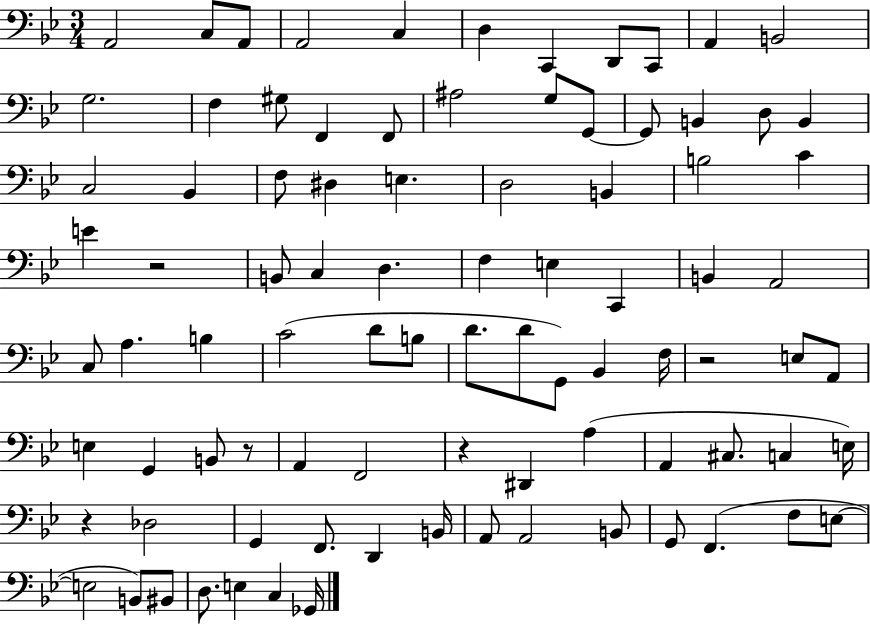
X:1
T:
M:3/4
L:1/8
K:Bb clef=bass
A,,4 C, A,, | A,,4 C,2 | D,2 C,,2 D,, C,, | A,,2 =B,,4 |
G,6 | F,2 ^G, F,,2 F,, | ^A,4 G, G,,- | G,, =B,,2 D, =B,,2 |
C,4 B,,2 | F, ^D,2 =E,3 | D,4 =B,,2 | =B,4 C2 |
=E2 z4 | =B,, C,2 D,3 | F,2 =E,2 C,,2 | =B,,2 A,,4 |
C, A,3 =B,2 | (C4 D =B, | D3/2 D G,,) B,,2 F,/2 | z4 =E, A,, |
=E,2 G,,2 =B,, z | A,,2 F,,4 | z2 ^D,,2 (A,2 | A,,2 ^C,3/2 =C,2 =E,/2) |
z2 _D,4 | G,,2 F,,3/2 D,,2 =B,,/2 | A,, A,,4 =B,, | G,, (F,,3 F, =E,- |
=E,4 =B,,) ^B,, | D,3/2 =E,2 C,2 _G,,/2 |]